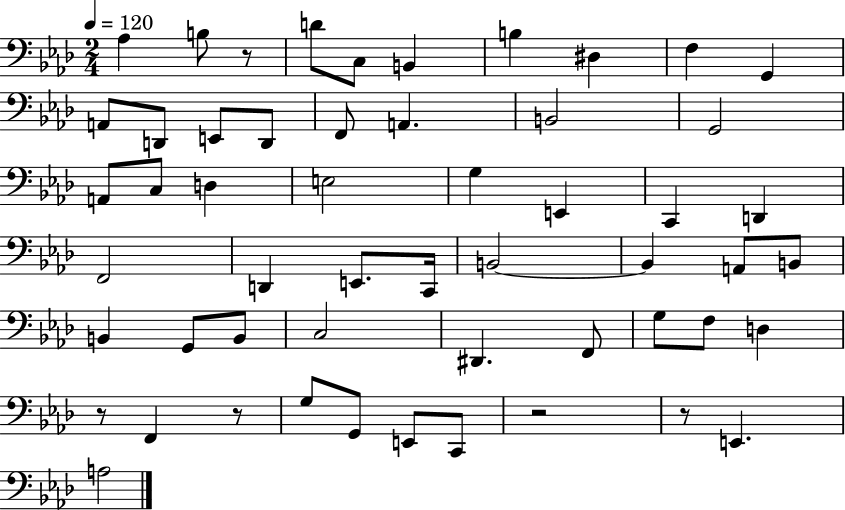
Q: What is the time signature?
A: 2/4